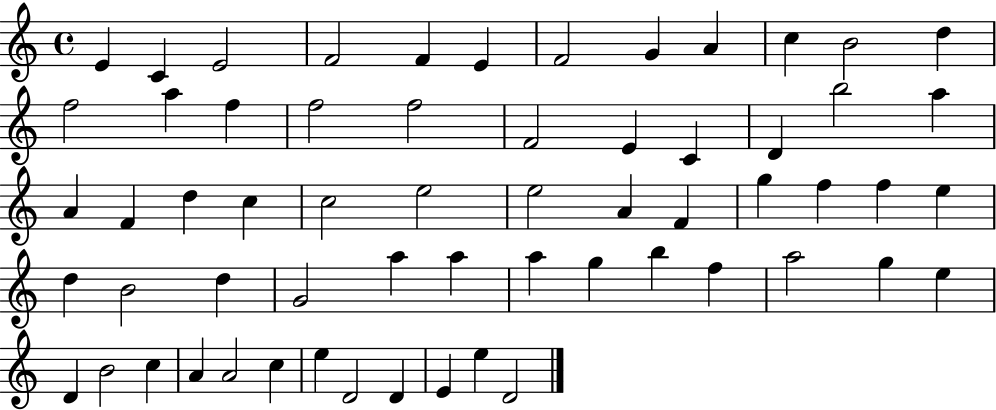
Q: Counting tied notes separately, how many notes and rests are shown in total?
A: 61